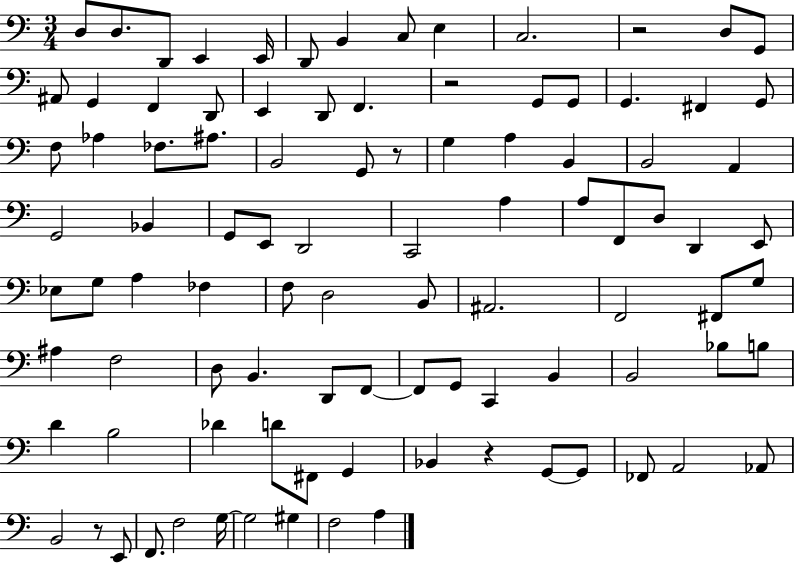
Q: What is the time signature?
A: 3/4